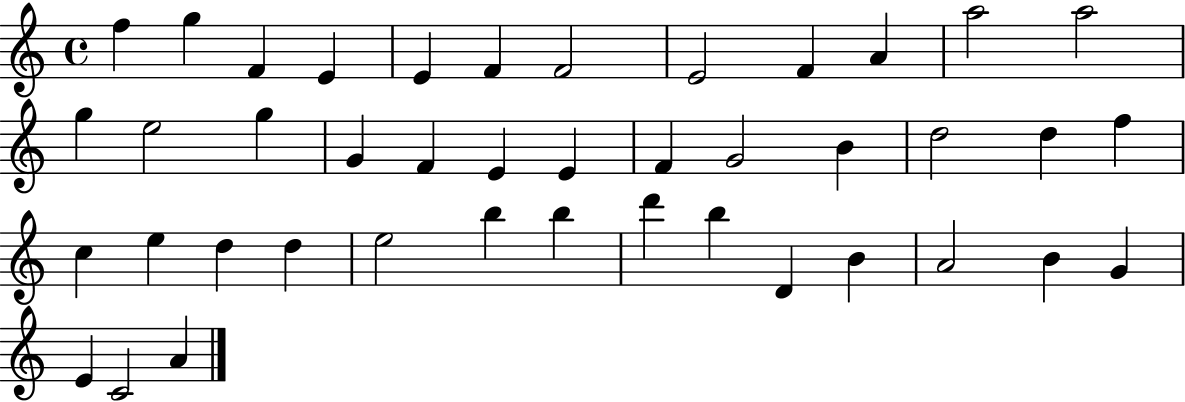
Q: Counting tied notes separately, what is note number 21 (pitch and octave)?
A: G4